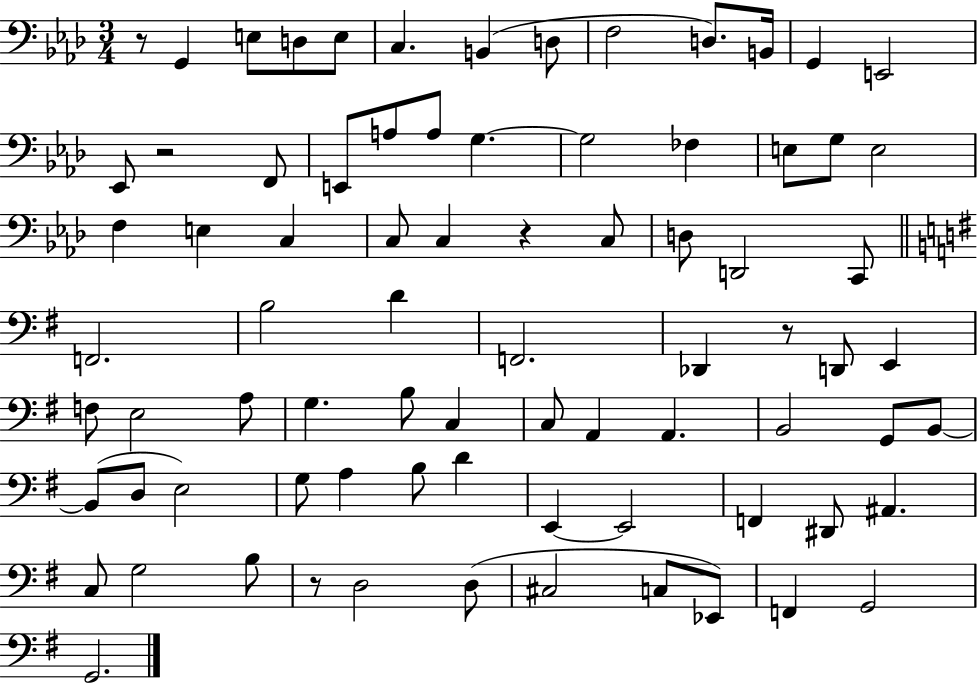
R/e G2/q E3/e D3/e E3/e C3/q. B2/q D3/e F3/h D3/e. B2/s G2/q E2/h Eb2/e R/h F2/e E2/e A3/e A3/e G3/q. G3/h Fb3/q E3/e G3/e E3/h F3/q E3/q C3/q C3/e C3/q R/q C3/e D3/e D2/h C2/e F2/h. B3/h D4/q F2/h. Db2/q R/e D2/e E2/q F3/e E3/h A3/e G3/q. B3/e C3/q C3/e A2/q A2/q. B2/h G2/e B2/e B2/e D3/e E3/h G3/e A3/q B3/e D4/q E2/q E2/h F2/q D#2/e A#2/q. C3/e G3/h B3/e R/e D3/h D3/e C#3/h C3/e Eb2/e F2/q G2/h G2/h.